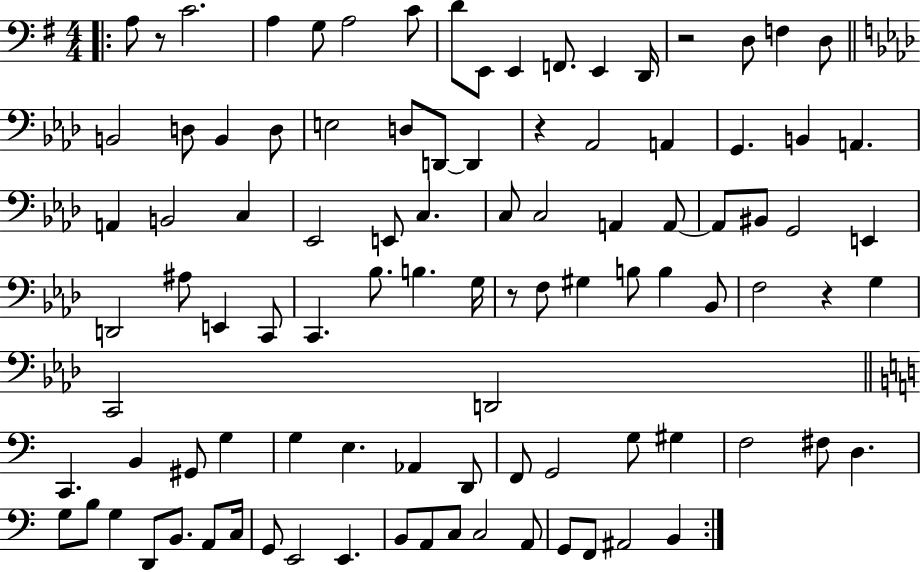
{
  \clef bass
  \numericTimeSignature
  \time 4/4
  \key g \major
  \repeat volta 2 { \bar ".|:" a8 r8 c'2. | a4 g8 a2 c'8 | d'8 e,8 e,4 f,8. e,4 d,16 | r2 d8 f4 d8 | \break \bar "||" \break \key f \minor b,2 d8 b,4 d8 | e2 d8 d,8~ d,4 | r4 aes,2 a,4 | g,4. b,4 a,4. | \break a,4 b,2 c4 | ees,2 e,8 c4. | c8 c2 a,4 a,8~ | a,8 bis,8 g,2 e,4 | \break d,2 ais8 e,4 c,8 | c,4. bes8. b4. g16 | r8 f8 gis4 b8 b4 bes,8 | f2 r4 g4 | \break c,2 d,2 | \bar "||" \break \key c \major c,4. b,4 gis,8 g4 | g4 e4. aes,4 d,8 | f,8 g,2 g8 gis4 | f2 fis8 d4. | \break g8 b8 g4 d,8 b,8. a,8 c16 | g,8 e,2 e,4. | b,8 a,8 c8 c2 a,8 | g,8 f,8 ais,2 b,4 | \break }
}